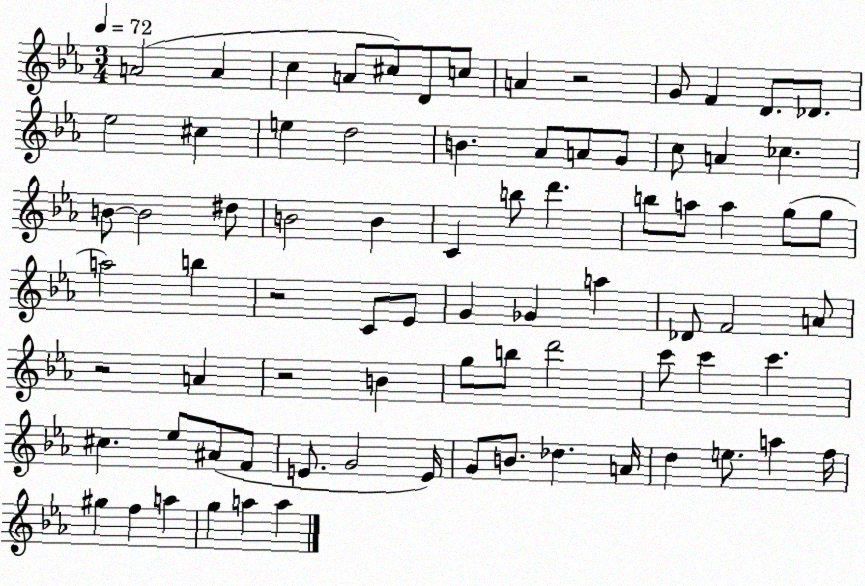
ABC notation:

X:1
T:
M:3/4
L:1/8
Q:1/4=72
K:Eb
(=A4 =A2 | c2 =A ^c) D =c | =A2 z4 | G F2 D3/2 _D3/2 |
e4 ^c2 | =e2 d4 | =B3 A =A G | c =A2 _c3 |
=B- =B4 ^d | =B4 =B2 | C2 =b d'3 | =b =a =a2 (g g |
=a4) =b2 | z4 C E | G2 _G2 =a2 | _D F4 =A |
z4 =A2 | z4 =B2 | g =b d'4 | c' c'2 c'3 |
^c3 e (^A F | =E3/2 G4 =E/2) | G =B3/2 _d3 =A/2 | d2 =e3/2 =a2 f/2 |
^g2 f2 =a2 | g2 =a2 =a2 |]